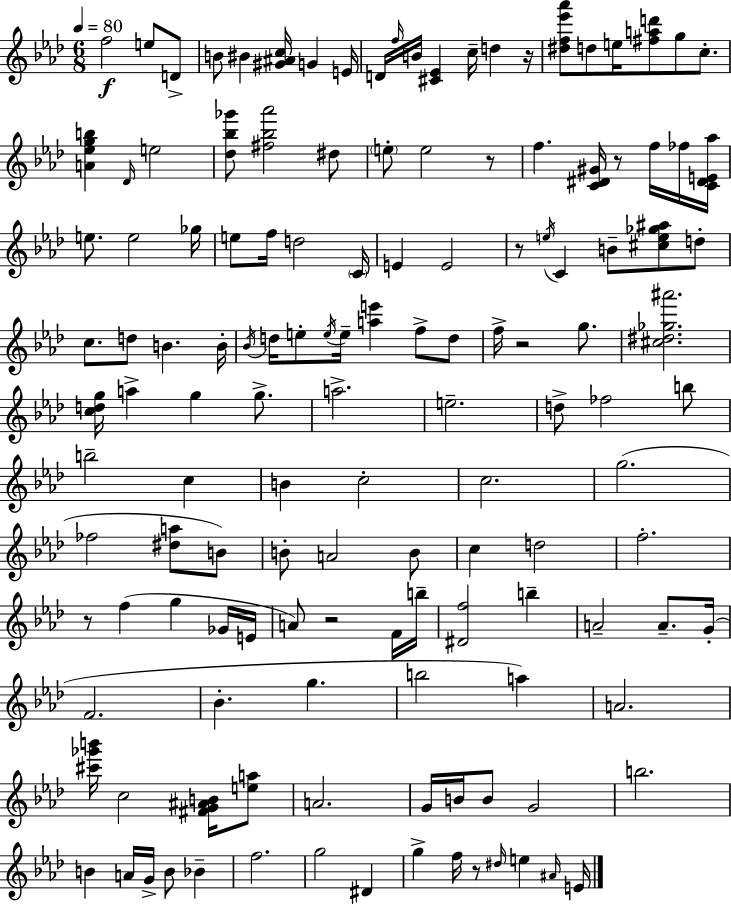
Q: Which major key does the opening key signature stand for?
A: Ab major